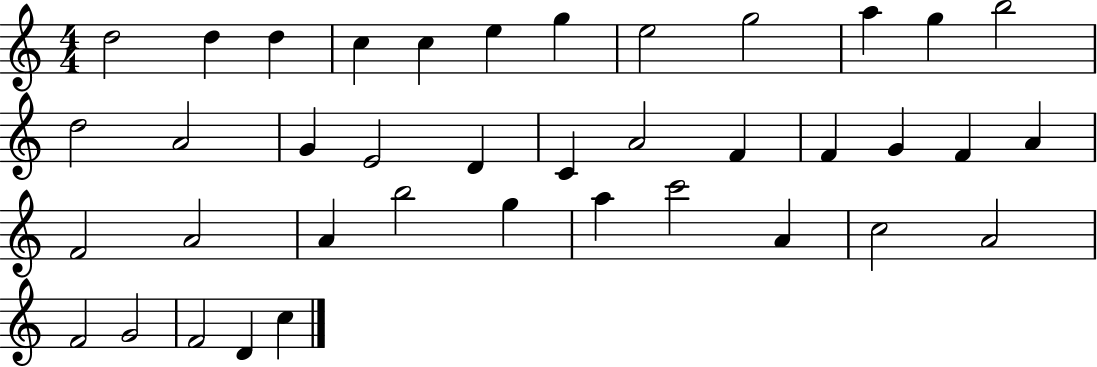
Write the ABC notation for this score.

X:1
T:
M:4/4
L:1/8
K:C
d4 d2 d2 | c2 c2 e2 g2 | e4 g4 | a2 g2 b4 |
d4 A4 | G2 E4 D2 | C2 A4 F2 | F2 G2 F2 A2 |
F4 A4 | A2 b4 g2 | a2 c'4 A2 | c4 A4 |
F4 G4 | F4 D2 c2 |]